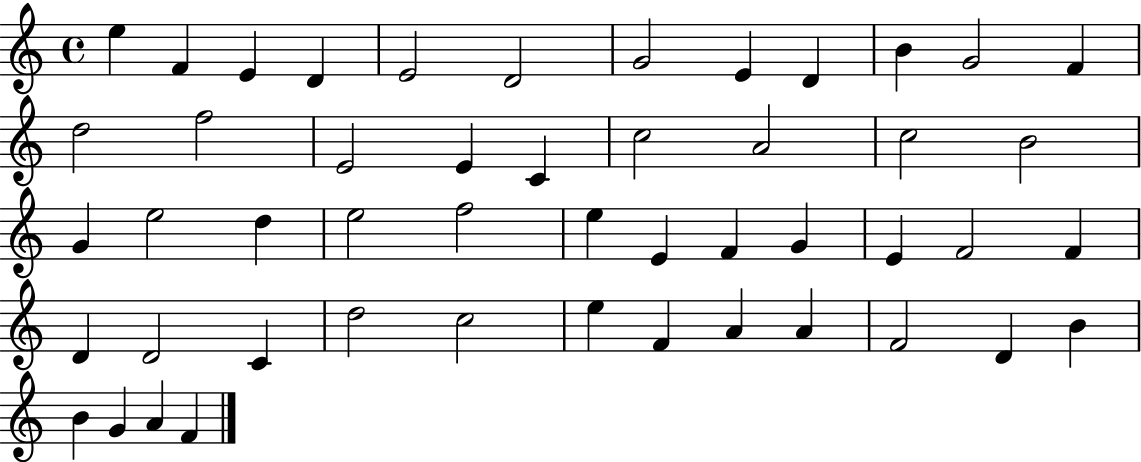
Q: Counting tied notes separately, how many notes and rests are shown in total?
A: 49